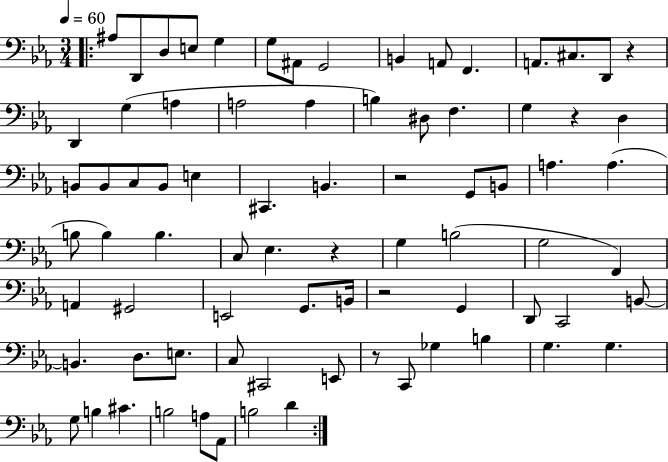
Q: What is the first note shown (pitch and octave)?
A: A#3